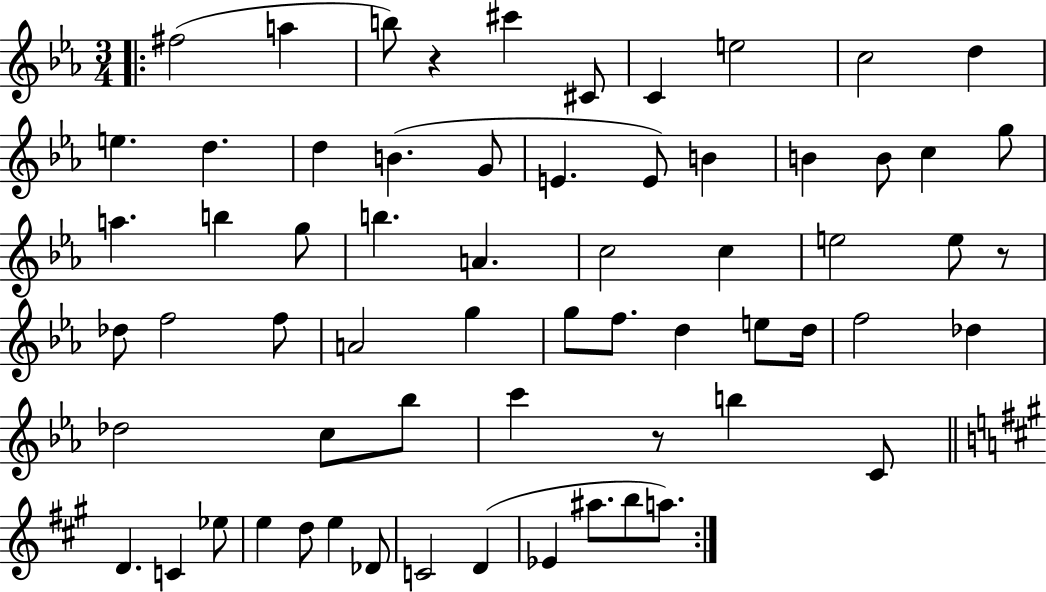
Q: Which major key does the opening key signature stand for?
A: Eb major